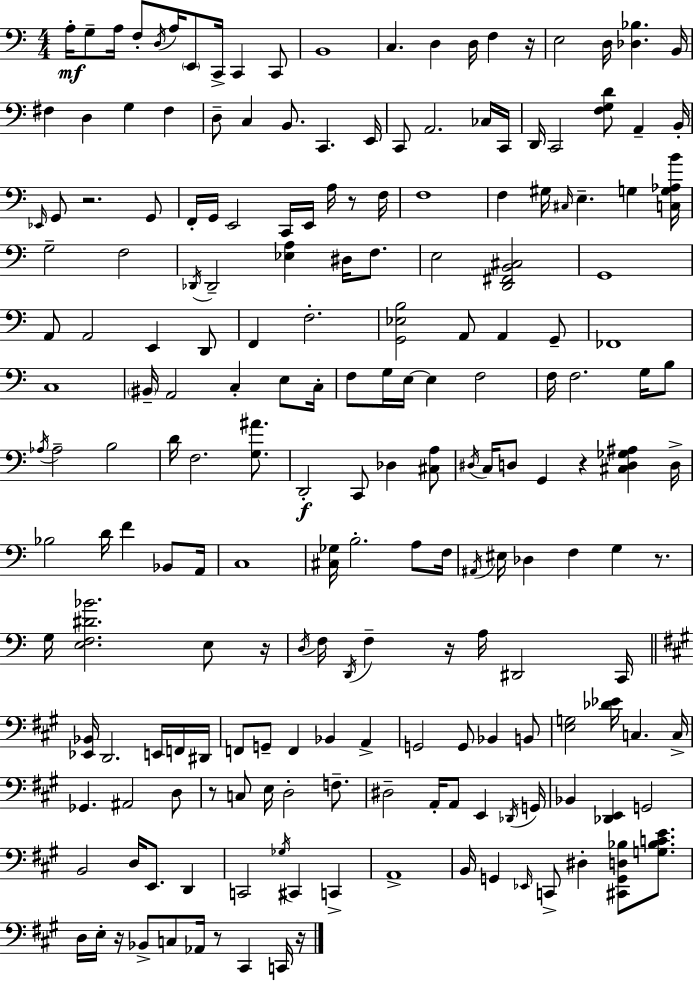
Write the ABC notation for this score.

X:1
T:
M:4/4
L:1/8
K:C clef=bass
!mf!.A,/2 !tenuto!G, A,/2 .F, {/D,/2} A,/2 E,, !accent!C,,/2 C,,2 C,, | B,,8 | C,3 D,2 D,/2 F,2 z/2 | E,4 D,/2 [_D,_B,]3 =B,,/2 |
^F,2 D,2 G,2 ^F,2 | !tenuto!D, C,2 B,,3/2 C,,3 E,,/2 | C,, A,,6 _C,/2 =C,,/2 | D,,/2 C,,4 [F,G,D] !tenuto!A,,2 .B,,/2 |
{_E,,/2} G,, z6 G,, | .F,,/2 G,,/2 E,,4 C,,/2 E,,/2 A,/2 z F,/2 | F,8 | F,2 ^G,/2 {^C,/2} !tenuto!E,3 =G,2 [=C,=G,_A,B]/2 |
!tenuto!G,4 F,4 | {/_D,,/2} !tenuto!_D,,4 [_E,A,]2 ^D,/2 F,3/2 | E,4 [D,,^F,,B,,^C,]4 | G,,8 |
A,, A,,4 E,,2 D,, | F,,2 .F,6 | [G,,_E,B,]4 A,, A,,2 !tenuto!G,, | _F,,8 |
C,8 | !tenuto!^B,,/2 A,,4 .C,2 E, .C,/2 | F, G,/2 E,/2- E,2 F,4 | F,/2 F,6 G,/2 B, |
{/_A,/2} !tenuto!_A,4 B,4 | D/2 F,6 [G,^A]3/2 | !f!.D,,4 C,, _D,2 [^C,A,] | {/^D,/2} C,/2 =D, G,,2 z2 [^C,=D,_G,^A,]2 !accent!=D,/2 |
_B,4 D/2 F2 _B,, A,,/2 | C,8 | [^C,_G,]/2 .B,6 A, F,/2 | {/^A,,/2} ^E,/2 _D,2 F,2 G,2 z3/2 |
G,/2 [E,F,^D_B]6 E, z/2 | {/D,/2} F,/2 {/D,,/2} !tenuto!F,2 z/2 A,/2 ^D,,4 C,,/2 ||
K:A clef=bass
[_E,,_B,,]/2 D,,6 =E,,/2 =F,,/2 ^D,,/2 | =F,, !tenuto!=G,, =F,,2 _B,,2 !accent!A,,2 | =G,,4 =G,, _B,,2 =B,, | [E,=G,]4 [_D_E]/2 =C,3 !accent!=C,/2 |
_G,,3 ^A,,4 D, | z =C, E,/2 .D,4 !tenuto!=F,3/2 | !tenuto!^D,4 .A,,/2 A,, E,,2 {/_D,,/2} =G,,/2 | _B,,2 [_D,,E,,]2 =G,,4 |
B,,4 D,/2 E,,3/2 D,,2 | =C,,4 {/_G,/2} ^C,,2 !accent!=C,,2 | !accent!A,,8 | B,,/2 =G,,2 {_E,,/2} !accent!=C,, .^D,2 [^C,,=G,,=D,_B,] [=G,_B,=C=E]3/2 |
D,/2 .E,/2 z/2 !accent!_B,, =C, _A,,/2 z ^C,,2 =C,,/2 z/2 |]